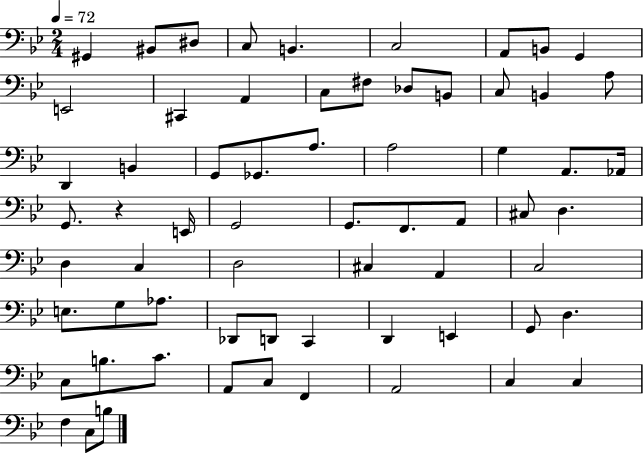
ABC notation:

X:1
T:
M:2/4
L:1/8
Q:1/4=72
K:Bb clef=bass
^G,,2 ^B,, ^D, | C, =B,,3 | C,4 | A,, =B,, G,,2 |
=E,,4 | ^C,,2 A,,2 | C, ^F, _D, =B,, | C, =B,,2 A, |
D,,2 =B,,2 | G,, _G,,3/2 A,3/2 | A,4 | G,2 A,,3/2 _A,,/2 |
G,,3/2 z2 =E,,/2 | G,,4 | G,,3/2 F,,3/2 A,, | ^C, D,3 |
D,2 C,2 | D,4 | ^C,2 A,,2 | C,4 |
=E,3/2 G, _A,3/2 | _D,, =D,, C,,2 | D,,2 =E,,2 | G,, D,3 |
C, =B,3/2 C3/2 | A,, C, F,,2 | A,,4 | C,2 C,2 |
F,2 C, =B, |]